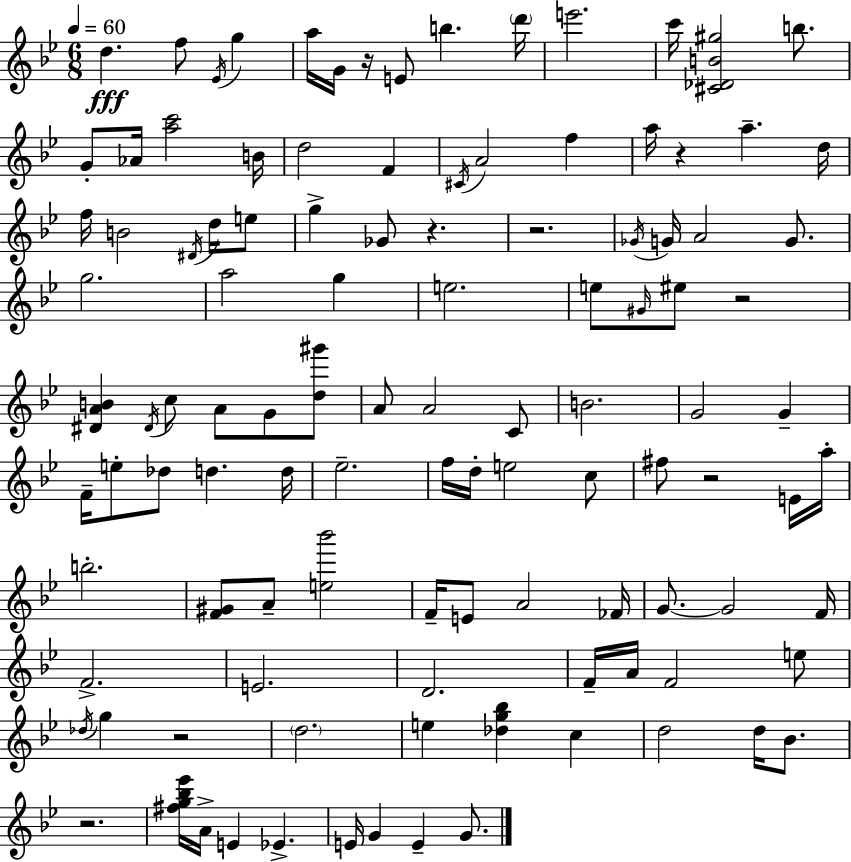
D5/q. F5/e {Eb4/s} G5/q A5/s G4/s R/s E4/e B5/q. D6/s E6/h. C6/s [C#4,Db4,B4,G#5]/h B5/e. G4/e Ab4/s [A5,C6]/h B4/s D5/h F4/q {C#4/s} A4/h F5/q A5/s R/q A5/q. D5/s F5/s B4/h {D#4/s} D5/s E5/e G5/q Gb4/e R/q. R/h. {Gb4/s} G4/s A4/h G4/e. G5/h. A5/h G5/q E5/h. E5/e {G#4/s} E#5/e R/h [D#4,A4,B4]/q {D#4/s} C5/e A4/e G4/e [D5,G#6]/e A4/e A4/h C4/e B4/h. G4/h G4/q F4/s E5/e Db5/e D5/q. D5/s Eb5/h. F5/s D5/s E5/h C5/e F#5/e R/h E4/s A5/s B5/h. [F4,G#4]/e A4/e [E5,Bb6]/h F4/s E4/e A4/h Fb4/s G4/e. G4/h F4/s F4/h. E4/h. D4/h. F4/s A4/s F4/h E5/e {Db5/s} G5/q R/h D5/h. E5/q [Db5,G5,Bb5]/q C5/q D5/h D5/s Bb4/e. R/h. [F#5,G5,Bb5,Eb6]/s A4/s E4/q Eb4/q. E4/s G4/q E4/q G4/e.